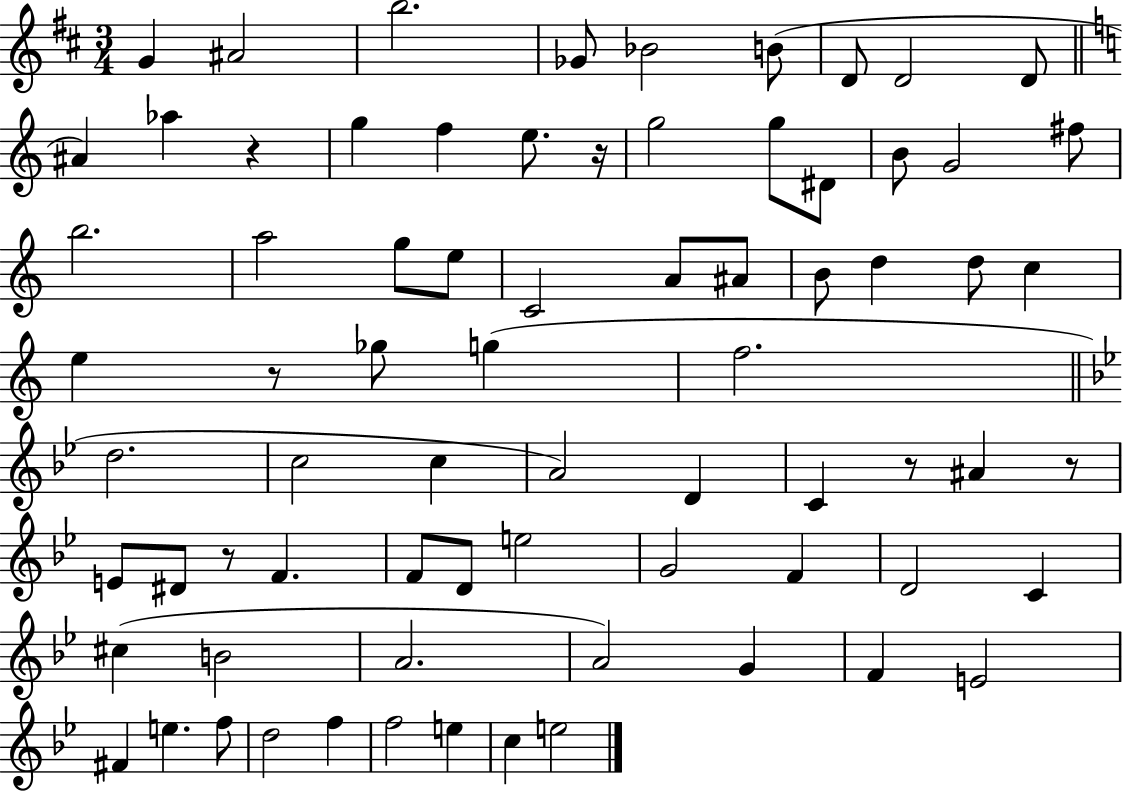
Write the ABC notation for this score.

X:1
T:
M:3/4
L:1/8
K:D
G2 ^A4 | b6 | _G _B4 (=B | D D4 D ||
K:C
^A2) _a2 z2 | g2 f2 e3/2 z/2 | g4 g ^D | B G4 ^f |
b6 | a4 g e | C4 A ^A | B d2 d c2 |
e2 z _g (=g2 | f6 ||
K:Bb
d6 | c4 c2 | A4) D2 | C2 z ^A2 z |
=E ^D z F3 | F D =e4 | G4 F2 | D4 C2 |
(^c2 =B4 | A6 | A4) G2 | F2 =E4 |
^F2 =e3 =f | d4 f2 | f4 =e2 | c2 =e4 |]